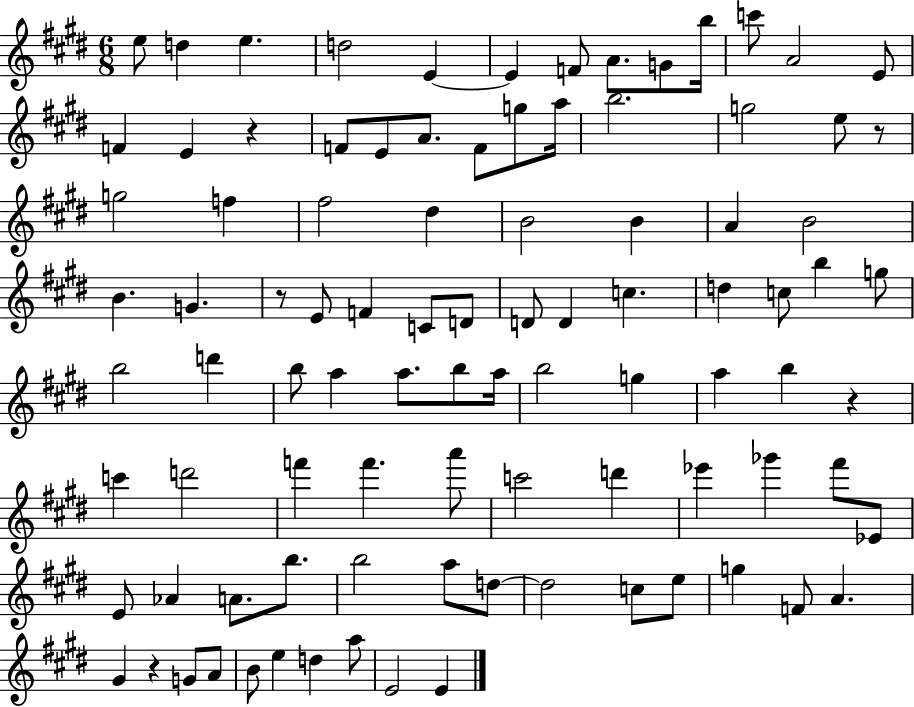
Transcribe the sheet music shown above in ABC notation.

X:1
T:
M:6/8
L:1/8
K:E
e =d2 e3 | =d4 E2- | E2 =F A3/2 =G b/2 | =c' A4 E |
=F2 E2 z2 | =F E A3/2 =F =g a/2 | b6 | =g4 e z |
=g4 =f2 | f4 d2 | B4 B2 | A2 B4 |
B3 =G3 | z E =F2 =C =D | =D =D2 =c3 | =d2 =c b2 =g |
b4 =d'2 | b a2 a3/2 b a/2 | b4 =g2 | a2 b2 z2 |
=c'2 =d'4 | =f'2 =f'3 a' | =c'4 =d'2 | _e'2 _g'2 f' _E |
E _A2 =A3/2 b3/2 | b4 a =d- | =d4 =c e | =g2 =F A3 |
G2 z2 =G A | B e2 =d2 a | E4 E2 |]